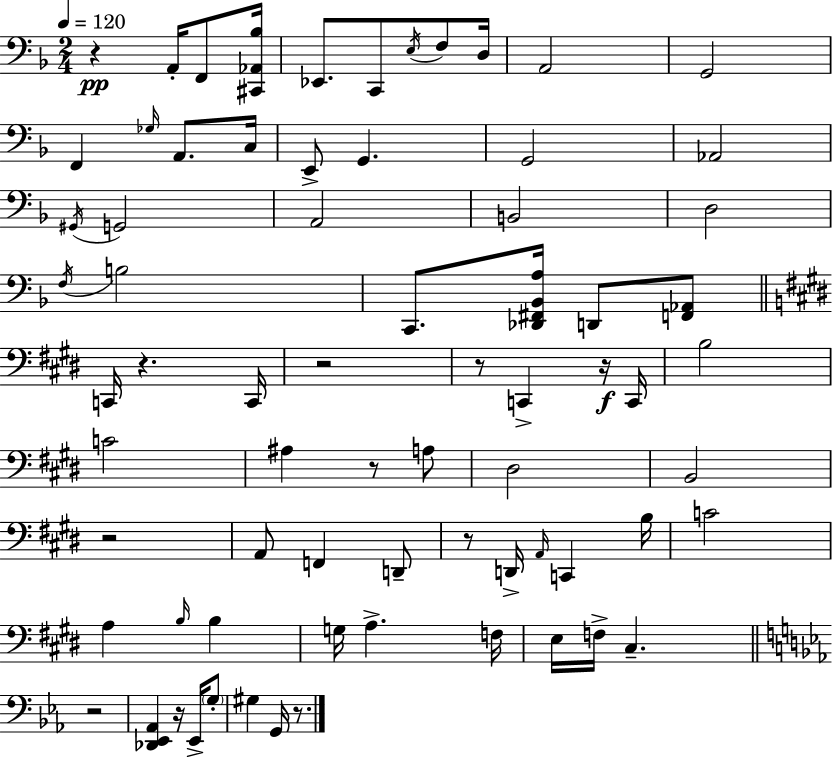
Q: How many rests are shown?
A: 11